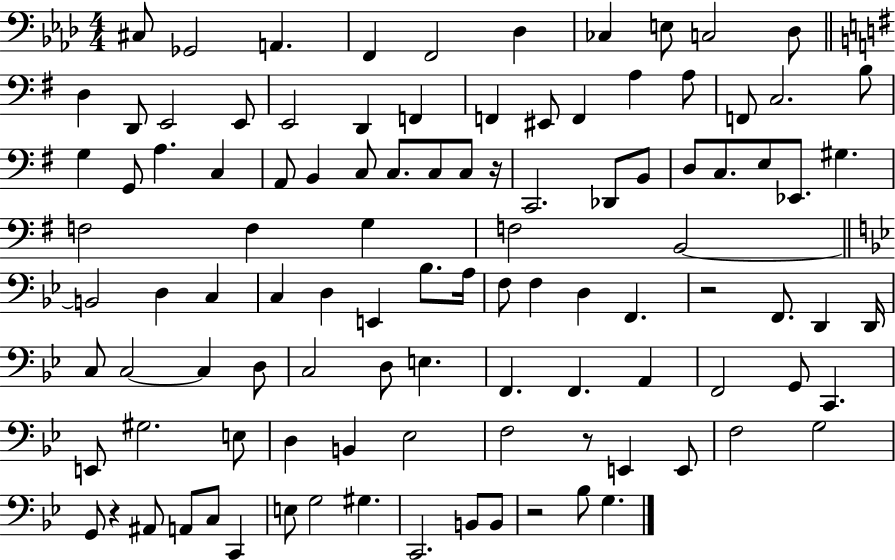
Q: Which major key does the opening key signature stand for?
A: Ab major